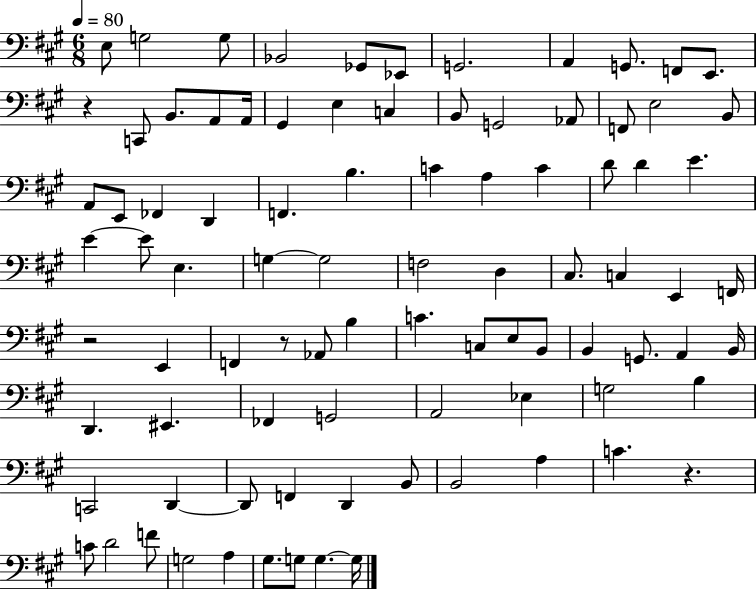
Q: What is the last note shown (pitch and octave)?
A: G3